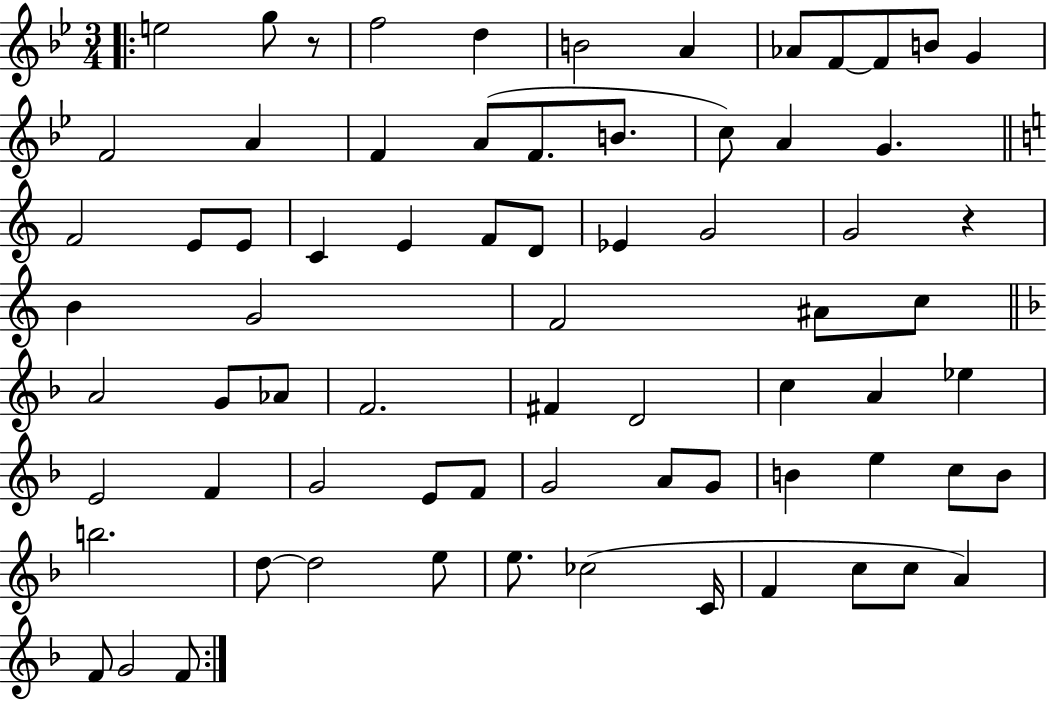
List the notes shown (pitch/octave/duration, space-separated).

E5/h G5/e R/e F5/h D5/q B4/h A4/q Ab4/e F4/e F4/e B4/e G4/q F4/h A4/q F4/q A4/e F4/e. B4/e. C5/e A4/q G4/q. F4/h E4/e E4/e C4/q E4/q F4/e D4/e Eb4/q G4/h G4/h R/q B4/q G4/h F4/h A#4/e C5/e A4/h G4/e Ab4/e F4/h. F#4/q D4/h C5/q A4/q Eb5/q E4/h F4/q G4/h E4/e F4/e G4/h A4/e G4/e B4/q E5/q C5/e B4/e B5/h. D5/e D5/h E5/e E5/e. Cb5/h C4/s F4/q C5/e C5/e A4/q F4/e G4/h F4/e